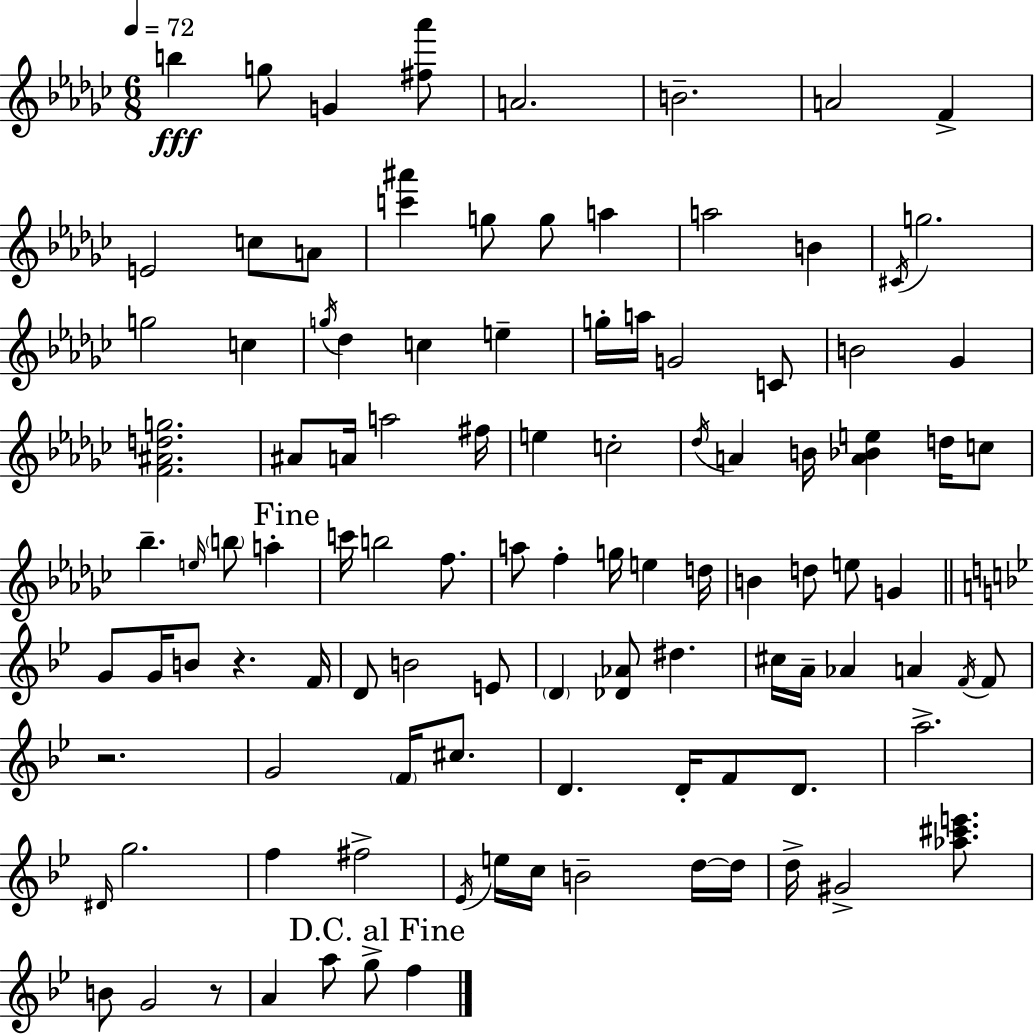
B5/q G5/e G4/q [F#5,Ab6]/e A4/h. B4/h. A4/h F4/q E4/h C5/e A4/e [C6,A#6]/q G5/e G5/e A5/q A5/h B4/q {C#4/s} G5/h. G5/h C5/q {G5/s} Db5/q C5/q E5/q G5/s A5/s G4/h C4/e B4/h Gb4/q [F4,A#4,D5,G5]/h. A#4/e A4/s A5/h F#5/s E5/q C5/h {Db5/s} A4/q B4/s [A4,Bb4,E5]/q D5/s C5/e Bb5/q. {E5/s} B5/e A5/q C6/s B5/h F5/e. A5/e F5/q G5/s E5/q D5/s B4/q D5/e E5/e G4/q G4/e G4/s B4/e R/q. F4/s D4/e B4/h E4/e D4/q [Db4,Ab4]/e D#5/q. C#5/s A4/s Ab4/q A4/q {F4/s} F4/e R/h. G4/h F4/s C#5/e. D4/q. D4/s F4/e D4/e. A5/h. {D#4/s} G5/h. F5/q F#5/h {Eb4/s} E5/s C5/s B4/h D5/s D5/s D5/s G#4/h [Ab5,C#6,E6]/e. B4/e G4/h R/e A4/q A5/e G5/e F5/q